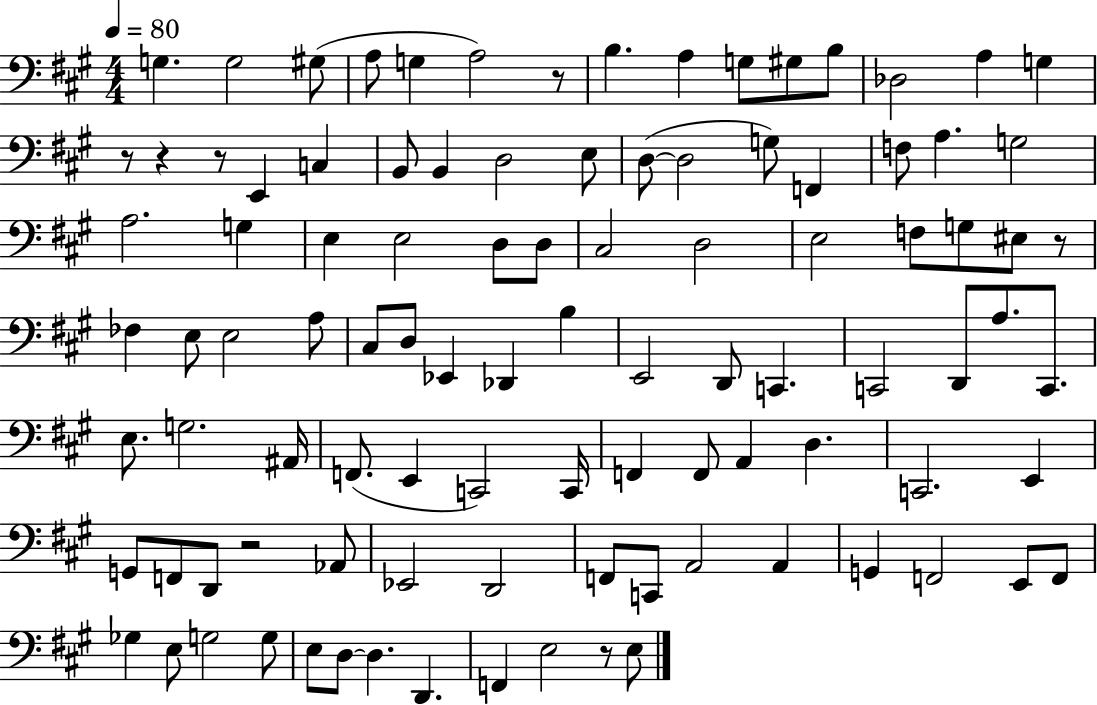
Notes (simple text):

G3/q. G3/h G#3/e A3/e G3/q A3/h R/e B3/q. A3/q G3/e G#3/e B3/e Db3/h A3/q G3/q R/e R/q R/e E2/q C3/q B2/e B2/q D3/h E3/e D3/e D3/h G3/e F2/q F3/e A3/q. G3/h A3/h. G3/q E3/q E3/h D3/e D3/e C#3/h D3/h E3/h F3/e G3/e E#3/e R/e Fb3/q E3/e E3/h A3/e C#3/e D3/e Eb2/q Db2/q B3/q E2/h D2/e C2/q. C2/h D2/e A3/e. C2/e. E3/e. G3/h. A#2/s F2/e. E2/q C2/h C2/s F2/q F2/e A2/q D3/q. C2/h. E2/q G2/e F2/e D2/e R/h Ab2/e Eb2/h D2/h F2/e C2/e A2/h A2/q G2/q F2/h E2/e F2/e Gb3/q E3/e G3/h G3/e E3/e D3/e D3/q. D2/q. F2/q E3/h R/e E3/e